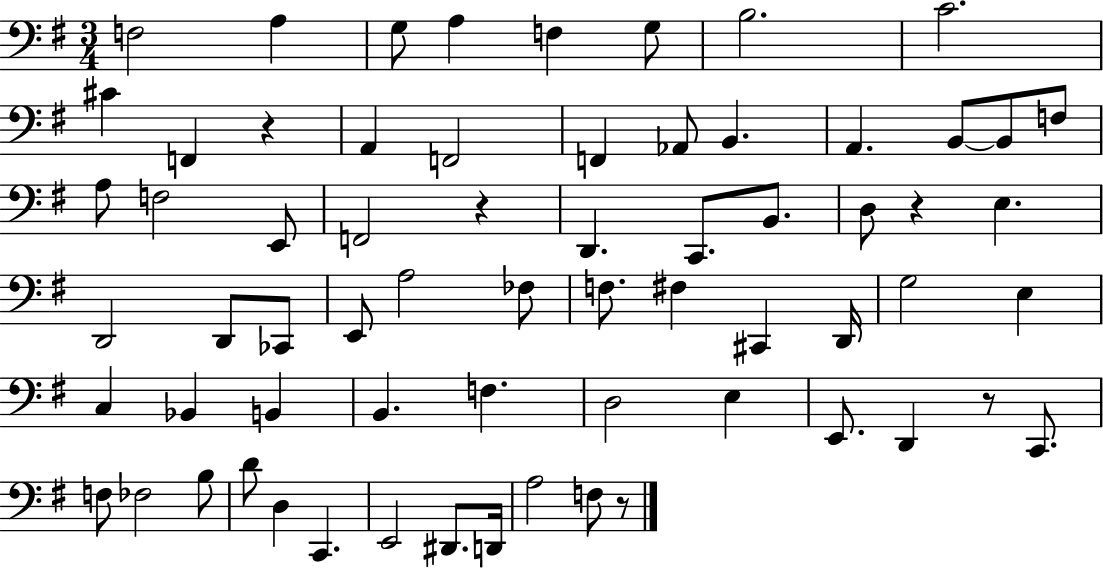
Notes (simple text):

F3/h A3/q G3/e A3/q F3/q G3/e B3/h. C4/h. C#4/q F2/q R/q A2/q F2/h F2/q Ab2/e B2/q. A2/q. B2/e B2/e F3/e A3/e F3/h E2/e F2/h R/q D2/q. C2/e. B2/e. D3/e R/q E3/q. D2/h D2/e Cb2/e E2/e A3/h Fb3/e F3/e. F#3/q C#2/q D2/s G3/h E3/q C3/q Bb2/q B2/q B2/q. F3/q. D3/h E3/q E2/e. D2/q R/e C2/e. F3/e Fb3/h B3/e D4/e D3/q C2/q. E2/h D#2/e. D2/s A3/h F3/e R/e